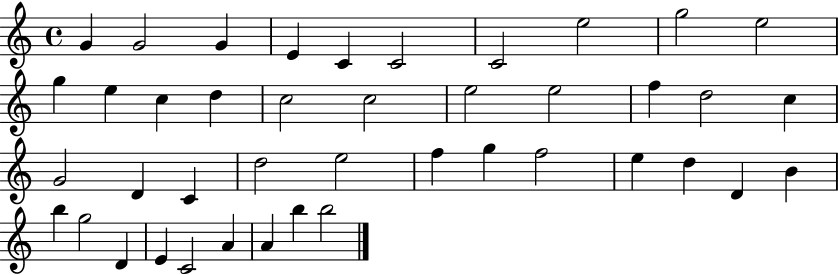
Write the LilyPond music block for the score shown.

{
  \clef treble
  \time 4/4
  \defaultTimeSignature
  \key c \major
  g'4 g'2 g'4 | e'4 c'4 c'2 | c'2 e''2 | g''2 e''2 | \break g''4 e''4 c''4 d''4 | c''2 c''2 | e''2 e''2 | f''4 d''2 c''4 | \break g'2 d'4 c'4 | d''2 e''2 | f''4 g''4 f''2 | e''4 d''4 d'4 b'4 | \break b''4 g''2 d'4 | e'4 c'2 a'4 | a'4 b''4 b''2 | \bar "|."
}